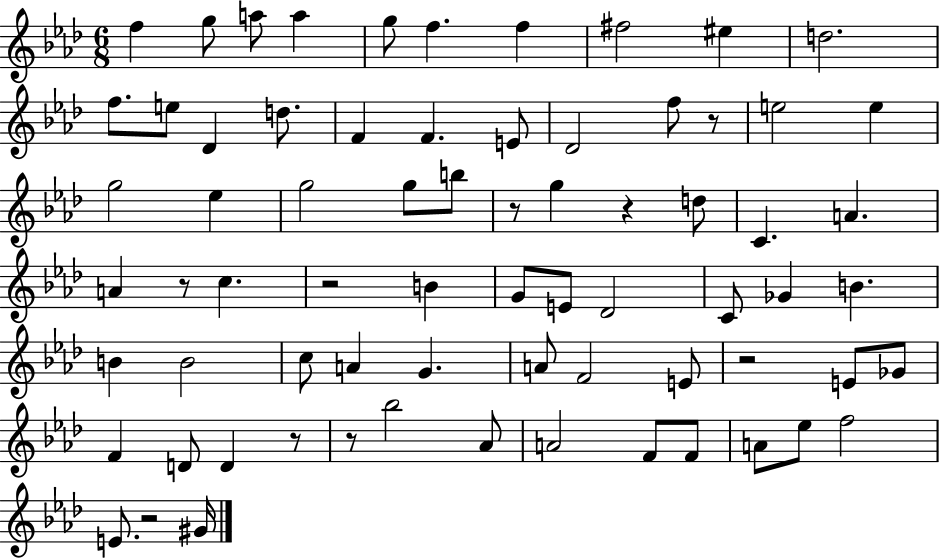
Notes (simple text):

F5/q G5/e A5/e A5/q G5/e F5/q. F5/q F#5/h E#5/q D5/h. F5/e. E5/e Db4/q D5/e. F4/q F4/q. E4/e Db4/h F5/e R/e E5/h E5/q G5/h Eb5/q G5/h G5/e B5/e R/e G5/q R/q D5/e C4/q. A4/q. A4/q R/e C5/q. R/h B4/q G4/e E4/e Db4/h C4/e Gb4/q B4/q. B4/q B4/h C5/e A4/q G4/q. A4/e F4/h E4/e R/h E4/e Gb4/e F4/q D4/e D4/q R/e R/e Bb5/h Ab4/e A4/h F4/e F4/e A4/e Eb5/e F5/h E4/e. R/h G#4/s